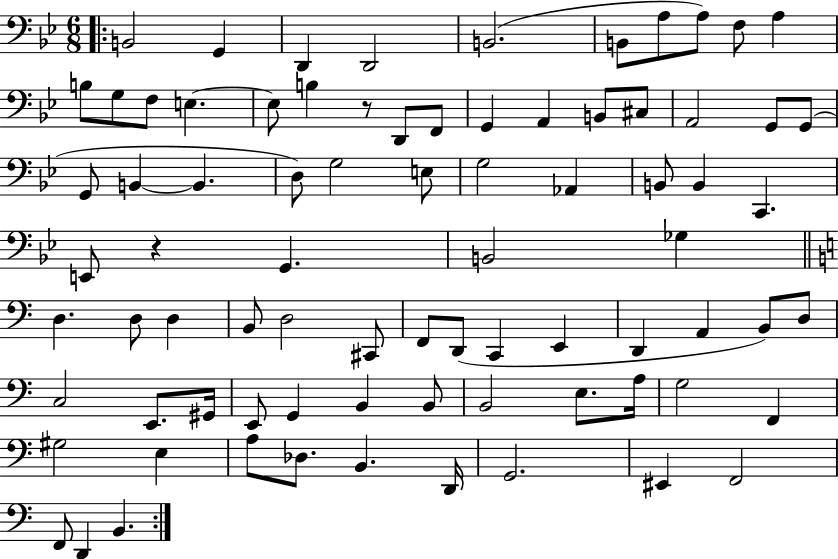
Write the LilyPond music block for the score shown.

{
  \clef bass
  \numericTimeSignature
  \time 6/8
  \key bes \major
  \repeat volta 2 { \bar ".|:" b,2 g,4 | d,4 d,2 | b,2.( | b,8 a8 a8) f8 a4 | \break b8 g8 f8 e4.~ | e8 b4 r8 d,8 f,8 | g,4 a,4 b,8 cis8 | a,2 g,8 g,8( | \break g,8 b,4~ b,4. | d8) g2 e8 | g2 aes,4 | b,8 b,4 c,4. | \break e,8 r4 g,4. | b,2 ges4 | \bar "||" \break \key a \minor d4. d8 d4 | b,8 d2 cis,8 | f,8 d,8( c,4 e,4 | d,4 a,4 b,8) d8 | \break c2 e,8. gis,16 | e,8 g,4 b,4 b,8 | b,2 e8. a16 | g2 f,4 | \break gis2 e4 | a8 des8. b,4. d,16 | g,2. | eis,4 f,2 | \break f,8 d,4 b,4. | }
}